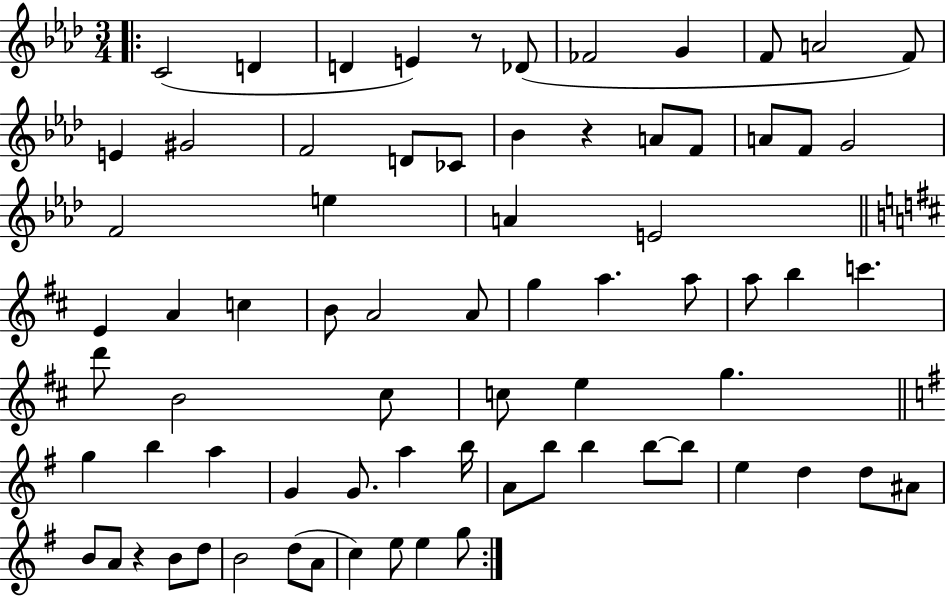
{
  \clef treble
  \numericTimeSignature
  \time 3/4
  \key aes \major
  \repeat volta 2 { \bar ".|:" c'2( d'4 | d'4 e'4) r8 des'8( | fes'2 g'4 | f'8 a'2 f'8) | \break e'4 gis'2 | f'2 d'8 ces'8 | bes'4 r4 a'8 f'8 | a'8 f'8 g'2 | \break f'2 e''4 | a'4 e'2 | \bar "||" \break \key b \minor e'4 a'4 c''4 | b'8 a'2 a'8 | g''4 a''4. a''8 | a''8 b''4 c'''4. | \break d'''8 b'2 cis''8 | c''8 e''4 g''4. | \bar "||" \break \key e \minor g''4 b''4 a''4 | g'4 g'8. a''4 b''16 | a'8 b''8 b''4 b''8~ b''8 | e''4 d''4 d''8 ais'8 | \break b'8 a'8 r4 b'8 d''8 | b'2 d''8( a'8 | c''4) e''8 e''4 g''8 | }
}